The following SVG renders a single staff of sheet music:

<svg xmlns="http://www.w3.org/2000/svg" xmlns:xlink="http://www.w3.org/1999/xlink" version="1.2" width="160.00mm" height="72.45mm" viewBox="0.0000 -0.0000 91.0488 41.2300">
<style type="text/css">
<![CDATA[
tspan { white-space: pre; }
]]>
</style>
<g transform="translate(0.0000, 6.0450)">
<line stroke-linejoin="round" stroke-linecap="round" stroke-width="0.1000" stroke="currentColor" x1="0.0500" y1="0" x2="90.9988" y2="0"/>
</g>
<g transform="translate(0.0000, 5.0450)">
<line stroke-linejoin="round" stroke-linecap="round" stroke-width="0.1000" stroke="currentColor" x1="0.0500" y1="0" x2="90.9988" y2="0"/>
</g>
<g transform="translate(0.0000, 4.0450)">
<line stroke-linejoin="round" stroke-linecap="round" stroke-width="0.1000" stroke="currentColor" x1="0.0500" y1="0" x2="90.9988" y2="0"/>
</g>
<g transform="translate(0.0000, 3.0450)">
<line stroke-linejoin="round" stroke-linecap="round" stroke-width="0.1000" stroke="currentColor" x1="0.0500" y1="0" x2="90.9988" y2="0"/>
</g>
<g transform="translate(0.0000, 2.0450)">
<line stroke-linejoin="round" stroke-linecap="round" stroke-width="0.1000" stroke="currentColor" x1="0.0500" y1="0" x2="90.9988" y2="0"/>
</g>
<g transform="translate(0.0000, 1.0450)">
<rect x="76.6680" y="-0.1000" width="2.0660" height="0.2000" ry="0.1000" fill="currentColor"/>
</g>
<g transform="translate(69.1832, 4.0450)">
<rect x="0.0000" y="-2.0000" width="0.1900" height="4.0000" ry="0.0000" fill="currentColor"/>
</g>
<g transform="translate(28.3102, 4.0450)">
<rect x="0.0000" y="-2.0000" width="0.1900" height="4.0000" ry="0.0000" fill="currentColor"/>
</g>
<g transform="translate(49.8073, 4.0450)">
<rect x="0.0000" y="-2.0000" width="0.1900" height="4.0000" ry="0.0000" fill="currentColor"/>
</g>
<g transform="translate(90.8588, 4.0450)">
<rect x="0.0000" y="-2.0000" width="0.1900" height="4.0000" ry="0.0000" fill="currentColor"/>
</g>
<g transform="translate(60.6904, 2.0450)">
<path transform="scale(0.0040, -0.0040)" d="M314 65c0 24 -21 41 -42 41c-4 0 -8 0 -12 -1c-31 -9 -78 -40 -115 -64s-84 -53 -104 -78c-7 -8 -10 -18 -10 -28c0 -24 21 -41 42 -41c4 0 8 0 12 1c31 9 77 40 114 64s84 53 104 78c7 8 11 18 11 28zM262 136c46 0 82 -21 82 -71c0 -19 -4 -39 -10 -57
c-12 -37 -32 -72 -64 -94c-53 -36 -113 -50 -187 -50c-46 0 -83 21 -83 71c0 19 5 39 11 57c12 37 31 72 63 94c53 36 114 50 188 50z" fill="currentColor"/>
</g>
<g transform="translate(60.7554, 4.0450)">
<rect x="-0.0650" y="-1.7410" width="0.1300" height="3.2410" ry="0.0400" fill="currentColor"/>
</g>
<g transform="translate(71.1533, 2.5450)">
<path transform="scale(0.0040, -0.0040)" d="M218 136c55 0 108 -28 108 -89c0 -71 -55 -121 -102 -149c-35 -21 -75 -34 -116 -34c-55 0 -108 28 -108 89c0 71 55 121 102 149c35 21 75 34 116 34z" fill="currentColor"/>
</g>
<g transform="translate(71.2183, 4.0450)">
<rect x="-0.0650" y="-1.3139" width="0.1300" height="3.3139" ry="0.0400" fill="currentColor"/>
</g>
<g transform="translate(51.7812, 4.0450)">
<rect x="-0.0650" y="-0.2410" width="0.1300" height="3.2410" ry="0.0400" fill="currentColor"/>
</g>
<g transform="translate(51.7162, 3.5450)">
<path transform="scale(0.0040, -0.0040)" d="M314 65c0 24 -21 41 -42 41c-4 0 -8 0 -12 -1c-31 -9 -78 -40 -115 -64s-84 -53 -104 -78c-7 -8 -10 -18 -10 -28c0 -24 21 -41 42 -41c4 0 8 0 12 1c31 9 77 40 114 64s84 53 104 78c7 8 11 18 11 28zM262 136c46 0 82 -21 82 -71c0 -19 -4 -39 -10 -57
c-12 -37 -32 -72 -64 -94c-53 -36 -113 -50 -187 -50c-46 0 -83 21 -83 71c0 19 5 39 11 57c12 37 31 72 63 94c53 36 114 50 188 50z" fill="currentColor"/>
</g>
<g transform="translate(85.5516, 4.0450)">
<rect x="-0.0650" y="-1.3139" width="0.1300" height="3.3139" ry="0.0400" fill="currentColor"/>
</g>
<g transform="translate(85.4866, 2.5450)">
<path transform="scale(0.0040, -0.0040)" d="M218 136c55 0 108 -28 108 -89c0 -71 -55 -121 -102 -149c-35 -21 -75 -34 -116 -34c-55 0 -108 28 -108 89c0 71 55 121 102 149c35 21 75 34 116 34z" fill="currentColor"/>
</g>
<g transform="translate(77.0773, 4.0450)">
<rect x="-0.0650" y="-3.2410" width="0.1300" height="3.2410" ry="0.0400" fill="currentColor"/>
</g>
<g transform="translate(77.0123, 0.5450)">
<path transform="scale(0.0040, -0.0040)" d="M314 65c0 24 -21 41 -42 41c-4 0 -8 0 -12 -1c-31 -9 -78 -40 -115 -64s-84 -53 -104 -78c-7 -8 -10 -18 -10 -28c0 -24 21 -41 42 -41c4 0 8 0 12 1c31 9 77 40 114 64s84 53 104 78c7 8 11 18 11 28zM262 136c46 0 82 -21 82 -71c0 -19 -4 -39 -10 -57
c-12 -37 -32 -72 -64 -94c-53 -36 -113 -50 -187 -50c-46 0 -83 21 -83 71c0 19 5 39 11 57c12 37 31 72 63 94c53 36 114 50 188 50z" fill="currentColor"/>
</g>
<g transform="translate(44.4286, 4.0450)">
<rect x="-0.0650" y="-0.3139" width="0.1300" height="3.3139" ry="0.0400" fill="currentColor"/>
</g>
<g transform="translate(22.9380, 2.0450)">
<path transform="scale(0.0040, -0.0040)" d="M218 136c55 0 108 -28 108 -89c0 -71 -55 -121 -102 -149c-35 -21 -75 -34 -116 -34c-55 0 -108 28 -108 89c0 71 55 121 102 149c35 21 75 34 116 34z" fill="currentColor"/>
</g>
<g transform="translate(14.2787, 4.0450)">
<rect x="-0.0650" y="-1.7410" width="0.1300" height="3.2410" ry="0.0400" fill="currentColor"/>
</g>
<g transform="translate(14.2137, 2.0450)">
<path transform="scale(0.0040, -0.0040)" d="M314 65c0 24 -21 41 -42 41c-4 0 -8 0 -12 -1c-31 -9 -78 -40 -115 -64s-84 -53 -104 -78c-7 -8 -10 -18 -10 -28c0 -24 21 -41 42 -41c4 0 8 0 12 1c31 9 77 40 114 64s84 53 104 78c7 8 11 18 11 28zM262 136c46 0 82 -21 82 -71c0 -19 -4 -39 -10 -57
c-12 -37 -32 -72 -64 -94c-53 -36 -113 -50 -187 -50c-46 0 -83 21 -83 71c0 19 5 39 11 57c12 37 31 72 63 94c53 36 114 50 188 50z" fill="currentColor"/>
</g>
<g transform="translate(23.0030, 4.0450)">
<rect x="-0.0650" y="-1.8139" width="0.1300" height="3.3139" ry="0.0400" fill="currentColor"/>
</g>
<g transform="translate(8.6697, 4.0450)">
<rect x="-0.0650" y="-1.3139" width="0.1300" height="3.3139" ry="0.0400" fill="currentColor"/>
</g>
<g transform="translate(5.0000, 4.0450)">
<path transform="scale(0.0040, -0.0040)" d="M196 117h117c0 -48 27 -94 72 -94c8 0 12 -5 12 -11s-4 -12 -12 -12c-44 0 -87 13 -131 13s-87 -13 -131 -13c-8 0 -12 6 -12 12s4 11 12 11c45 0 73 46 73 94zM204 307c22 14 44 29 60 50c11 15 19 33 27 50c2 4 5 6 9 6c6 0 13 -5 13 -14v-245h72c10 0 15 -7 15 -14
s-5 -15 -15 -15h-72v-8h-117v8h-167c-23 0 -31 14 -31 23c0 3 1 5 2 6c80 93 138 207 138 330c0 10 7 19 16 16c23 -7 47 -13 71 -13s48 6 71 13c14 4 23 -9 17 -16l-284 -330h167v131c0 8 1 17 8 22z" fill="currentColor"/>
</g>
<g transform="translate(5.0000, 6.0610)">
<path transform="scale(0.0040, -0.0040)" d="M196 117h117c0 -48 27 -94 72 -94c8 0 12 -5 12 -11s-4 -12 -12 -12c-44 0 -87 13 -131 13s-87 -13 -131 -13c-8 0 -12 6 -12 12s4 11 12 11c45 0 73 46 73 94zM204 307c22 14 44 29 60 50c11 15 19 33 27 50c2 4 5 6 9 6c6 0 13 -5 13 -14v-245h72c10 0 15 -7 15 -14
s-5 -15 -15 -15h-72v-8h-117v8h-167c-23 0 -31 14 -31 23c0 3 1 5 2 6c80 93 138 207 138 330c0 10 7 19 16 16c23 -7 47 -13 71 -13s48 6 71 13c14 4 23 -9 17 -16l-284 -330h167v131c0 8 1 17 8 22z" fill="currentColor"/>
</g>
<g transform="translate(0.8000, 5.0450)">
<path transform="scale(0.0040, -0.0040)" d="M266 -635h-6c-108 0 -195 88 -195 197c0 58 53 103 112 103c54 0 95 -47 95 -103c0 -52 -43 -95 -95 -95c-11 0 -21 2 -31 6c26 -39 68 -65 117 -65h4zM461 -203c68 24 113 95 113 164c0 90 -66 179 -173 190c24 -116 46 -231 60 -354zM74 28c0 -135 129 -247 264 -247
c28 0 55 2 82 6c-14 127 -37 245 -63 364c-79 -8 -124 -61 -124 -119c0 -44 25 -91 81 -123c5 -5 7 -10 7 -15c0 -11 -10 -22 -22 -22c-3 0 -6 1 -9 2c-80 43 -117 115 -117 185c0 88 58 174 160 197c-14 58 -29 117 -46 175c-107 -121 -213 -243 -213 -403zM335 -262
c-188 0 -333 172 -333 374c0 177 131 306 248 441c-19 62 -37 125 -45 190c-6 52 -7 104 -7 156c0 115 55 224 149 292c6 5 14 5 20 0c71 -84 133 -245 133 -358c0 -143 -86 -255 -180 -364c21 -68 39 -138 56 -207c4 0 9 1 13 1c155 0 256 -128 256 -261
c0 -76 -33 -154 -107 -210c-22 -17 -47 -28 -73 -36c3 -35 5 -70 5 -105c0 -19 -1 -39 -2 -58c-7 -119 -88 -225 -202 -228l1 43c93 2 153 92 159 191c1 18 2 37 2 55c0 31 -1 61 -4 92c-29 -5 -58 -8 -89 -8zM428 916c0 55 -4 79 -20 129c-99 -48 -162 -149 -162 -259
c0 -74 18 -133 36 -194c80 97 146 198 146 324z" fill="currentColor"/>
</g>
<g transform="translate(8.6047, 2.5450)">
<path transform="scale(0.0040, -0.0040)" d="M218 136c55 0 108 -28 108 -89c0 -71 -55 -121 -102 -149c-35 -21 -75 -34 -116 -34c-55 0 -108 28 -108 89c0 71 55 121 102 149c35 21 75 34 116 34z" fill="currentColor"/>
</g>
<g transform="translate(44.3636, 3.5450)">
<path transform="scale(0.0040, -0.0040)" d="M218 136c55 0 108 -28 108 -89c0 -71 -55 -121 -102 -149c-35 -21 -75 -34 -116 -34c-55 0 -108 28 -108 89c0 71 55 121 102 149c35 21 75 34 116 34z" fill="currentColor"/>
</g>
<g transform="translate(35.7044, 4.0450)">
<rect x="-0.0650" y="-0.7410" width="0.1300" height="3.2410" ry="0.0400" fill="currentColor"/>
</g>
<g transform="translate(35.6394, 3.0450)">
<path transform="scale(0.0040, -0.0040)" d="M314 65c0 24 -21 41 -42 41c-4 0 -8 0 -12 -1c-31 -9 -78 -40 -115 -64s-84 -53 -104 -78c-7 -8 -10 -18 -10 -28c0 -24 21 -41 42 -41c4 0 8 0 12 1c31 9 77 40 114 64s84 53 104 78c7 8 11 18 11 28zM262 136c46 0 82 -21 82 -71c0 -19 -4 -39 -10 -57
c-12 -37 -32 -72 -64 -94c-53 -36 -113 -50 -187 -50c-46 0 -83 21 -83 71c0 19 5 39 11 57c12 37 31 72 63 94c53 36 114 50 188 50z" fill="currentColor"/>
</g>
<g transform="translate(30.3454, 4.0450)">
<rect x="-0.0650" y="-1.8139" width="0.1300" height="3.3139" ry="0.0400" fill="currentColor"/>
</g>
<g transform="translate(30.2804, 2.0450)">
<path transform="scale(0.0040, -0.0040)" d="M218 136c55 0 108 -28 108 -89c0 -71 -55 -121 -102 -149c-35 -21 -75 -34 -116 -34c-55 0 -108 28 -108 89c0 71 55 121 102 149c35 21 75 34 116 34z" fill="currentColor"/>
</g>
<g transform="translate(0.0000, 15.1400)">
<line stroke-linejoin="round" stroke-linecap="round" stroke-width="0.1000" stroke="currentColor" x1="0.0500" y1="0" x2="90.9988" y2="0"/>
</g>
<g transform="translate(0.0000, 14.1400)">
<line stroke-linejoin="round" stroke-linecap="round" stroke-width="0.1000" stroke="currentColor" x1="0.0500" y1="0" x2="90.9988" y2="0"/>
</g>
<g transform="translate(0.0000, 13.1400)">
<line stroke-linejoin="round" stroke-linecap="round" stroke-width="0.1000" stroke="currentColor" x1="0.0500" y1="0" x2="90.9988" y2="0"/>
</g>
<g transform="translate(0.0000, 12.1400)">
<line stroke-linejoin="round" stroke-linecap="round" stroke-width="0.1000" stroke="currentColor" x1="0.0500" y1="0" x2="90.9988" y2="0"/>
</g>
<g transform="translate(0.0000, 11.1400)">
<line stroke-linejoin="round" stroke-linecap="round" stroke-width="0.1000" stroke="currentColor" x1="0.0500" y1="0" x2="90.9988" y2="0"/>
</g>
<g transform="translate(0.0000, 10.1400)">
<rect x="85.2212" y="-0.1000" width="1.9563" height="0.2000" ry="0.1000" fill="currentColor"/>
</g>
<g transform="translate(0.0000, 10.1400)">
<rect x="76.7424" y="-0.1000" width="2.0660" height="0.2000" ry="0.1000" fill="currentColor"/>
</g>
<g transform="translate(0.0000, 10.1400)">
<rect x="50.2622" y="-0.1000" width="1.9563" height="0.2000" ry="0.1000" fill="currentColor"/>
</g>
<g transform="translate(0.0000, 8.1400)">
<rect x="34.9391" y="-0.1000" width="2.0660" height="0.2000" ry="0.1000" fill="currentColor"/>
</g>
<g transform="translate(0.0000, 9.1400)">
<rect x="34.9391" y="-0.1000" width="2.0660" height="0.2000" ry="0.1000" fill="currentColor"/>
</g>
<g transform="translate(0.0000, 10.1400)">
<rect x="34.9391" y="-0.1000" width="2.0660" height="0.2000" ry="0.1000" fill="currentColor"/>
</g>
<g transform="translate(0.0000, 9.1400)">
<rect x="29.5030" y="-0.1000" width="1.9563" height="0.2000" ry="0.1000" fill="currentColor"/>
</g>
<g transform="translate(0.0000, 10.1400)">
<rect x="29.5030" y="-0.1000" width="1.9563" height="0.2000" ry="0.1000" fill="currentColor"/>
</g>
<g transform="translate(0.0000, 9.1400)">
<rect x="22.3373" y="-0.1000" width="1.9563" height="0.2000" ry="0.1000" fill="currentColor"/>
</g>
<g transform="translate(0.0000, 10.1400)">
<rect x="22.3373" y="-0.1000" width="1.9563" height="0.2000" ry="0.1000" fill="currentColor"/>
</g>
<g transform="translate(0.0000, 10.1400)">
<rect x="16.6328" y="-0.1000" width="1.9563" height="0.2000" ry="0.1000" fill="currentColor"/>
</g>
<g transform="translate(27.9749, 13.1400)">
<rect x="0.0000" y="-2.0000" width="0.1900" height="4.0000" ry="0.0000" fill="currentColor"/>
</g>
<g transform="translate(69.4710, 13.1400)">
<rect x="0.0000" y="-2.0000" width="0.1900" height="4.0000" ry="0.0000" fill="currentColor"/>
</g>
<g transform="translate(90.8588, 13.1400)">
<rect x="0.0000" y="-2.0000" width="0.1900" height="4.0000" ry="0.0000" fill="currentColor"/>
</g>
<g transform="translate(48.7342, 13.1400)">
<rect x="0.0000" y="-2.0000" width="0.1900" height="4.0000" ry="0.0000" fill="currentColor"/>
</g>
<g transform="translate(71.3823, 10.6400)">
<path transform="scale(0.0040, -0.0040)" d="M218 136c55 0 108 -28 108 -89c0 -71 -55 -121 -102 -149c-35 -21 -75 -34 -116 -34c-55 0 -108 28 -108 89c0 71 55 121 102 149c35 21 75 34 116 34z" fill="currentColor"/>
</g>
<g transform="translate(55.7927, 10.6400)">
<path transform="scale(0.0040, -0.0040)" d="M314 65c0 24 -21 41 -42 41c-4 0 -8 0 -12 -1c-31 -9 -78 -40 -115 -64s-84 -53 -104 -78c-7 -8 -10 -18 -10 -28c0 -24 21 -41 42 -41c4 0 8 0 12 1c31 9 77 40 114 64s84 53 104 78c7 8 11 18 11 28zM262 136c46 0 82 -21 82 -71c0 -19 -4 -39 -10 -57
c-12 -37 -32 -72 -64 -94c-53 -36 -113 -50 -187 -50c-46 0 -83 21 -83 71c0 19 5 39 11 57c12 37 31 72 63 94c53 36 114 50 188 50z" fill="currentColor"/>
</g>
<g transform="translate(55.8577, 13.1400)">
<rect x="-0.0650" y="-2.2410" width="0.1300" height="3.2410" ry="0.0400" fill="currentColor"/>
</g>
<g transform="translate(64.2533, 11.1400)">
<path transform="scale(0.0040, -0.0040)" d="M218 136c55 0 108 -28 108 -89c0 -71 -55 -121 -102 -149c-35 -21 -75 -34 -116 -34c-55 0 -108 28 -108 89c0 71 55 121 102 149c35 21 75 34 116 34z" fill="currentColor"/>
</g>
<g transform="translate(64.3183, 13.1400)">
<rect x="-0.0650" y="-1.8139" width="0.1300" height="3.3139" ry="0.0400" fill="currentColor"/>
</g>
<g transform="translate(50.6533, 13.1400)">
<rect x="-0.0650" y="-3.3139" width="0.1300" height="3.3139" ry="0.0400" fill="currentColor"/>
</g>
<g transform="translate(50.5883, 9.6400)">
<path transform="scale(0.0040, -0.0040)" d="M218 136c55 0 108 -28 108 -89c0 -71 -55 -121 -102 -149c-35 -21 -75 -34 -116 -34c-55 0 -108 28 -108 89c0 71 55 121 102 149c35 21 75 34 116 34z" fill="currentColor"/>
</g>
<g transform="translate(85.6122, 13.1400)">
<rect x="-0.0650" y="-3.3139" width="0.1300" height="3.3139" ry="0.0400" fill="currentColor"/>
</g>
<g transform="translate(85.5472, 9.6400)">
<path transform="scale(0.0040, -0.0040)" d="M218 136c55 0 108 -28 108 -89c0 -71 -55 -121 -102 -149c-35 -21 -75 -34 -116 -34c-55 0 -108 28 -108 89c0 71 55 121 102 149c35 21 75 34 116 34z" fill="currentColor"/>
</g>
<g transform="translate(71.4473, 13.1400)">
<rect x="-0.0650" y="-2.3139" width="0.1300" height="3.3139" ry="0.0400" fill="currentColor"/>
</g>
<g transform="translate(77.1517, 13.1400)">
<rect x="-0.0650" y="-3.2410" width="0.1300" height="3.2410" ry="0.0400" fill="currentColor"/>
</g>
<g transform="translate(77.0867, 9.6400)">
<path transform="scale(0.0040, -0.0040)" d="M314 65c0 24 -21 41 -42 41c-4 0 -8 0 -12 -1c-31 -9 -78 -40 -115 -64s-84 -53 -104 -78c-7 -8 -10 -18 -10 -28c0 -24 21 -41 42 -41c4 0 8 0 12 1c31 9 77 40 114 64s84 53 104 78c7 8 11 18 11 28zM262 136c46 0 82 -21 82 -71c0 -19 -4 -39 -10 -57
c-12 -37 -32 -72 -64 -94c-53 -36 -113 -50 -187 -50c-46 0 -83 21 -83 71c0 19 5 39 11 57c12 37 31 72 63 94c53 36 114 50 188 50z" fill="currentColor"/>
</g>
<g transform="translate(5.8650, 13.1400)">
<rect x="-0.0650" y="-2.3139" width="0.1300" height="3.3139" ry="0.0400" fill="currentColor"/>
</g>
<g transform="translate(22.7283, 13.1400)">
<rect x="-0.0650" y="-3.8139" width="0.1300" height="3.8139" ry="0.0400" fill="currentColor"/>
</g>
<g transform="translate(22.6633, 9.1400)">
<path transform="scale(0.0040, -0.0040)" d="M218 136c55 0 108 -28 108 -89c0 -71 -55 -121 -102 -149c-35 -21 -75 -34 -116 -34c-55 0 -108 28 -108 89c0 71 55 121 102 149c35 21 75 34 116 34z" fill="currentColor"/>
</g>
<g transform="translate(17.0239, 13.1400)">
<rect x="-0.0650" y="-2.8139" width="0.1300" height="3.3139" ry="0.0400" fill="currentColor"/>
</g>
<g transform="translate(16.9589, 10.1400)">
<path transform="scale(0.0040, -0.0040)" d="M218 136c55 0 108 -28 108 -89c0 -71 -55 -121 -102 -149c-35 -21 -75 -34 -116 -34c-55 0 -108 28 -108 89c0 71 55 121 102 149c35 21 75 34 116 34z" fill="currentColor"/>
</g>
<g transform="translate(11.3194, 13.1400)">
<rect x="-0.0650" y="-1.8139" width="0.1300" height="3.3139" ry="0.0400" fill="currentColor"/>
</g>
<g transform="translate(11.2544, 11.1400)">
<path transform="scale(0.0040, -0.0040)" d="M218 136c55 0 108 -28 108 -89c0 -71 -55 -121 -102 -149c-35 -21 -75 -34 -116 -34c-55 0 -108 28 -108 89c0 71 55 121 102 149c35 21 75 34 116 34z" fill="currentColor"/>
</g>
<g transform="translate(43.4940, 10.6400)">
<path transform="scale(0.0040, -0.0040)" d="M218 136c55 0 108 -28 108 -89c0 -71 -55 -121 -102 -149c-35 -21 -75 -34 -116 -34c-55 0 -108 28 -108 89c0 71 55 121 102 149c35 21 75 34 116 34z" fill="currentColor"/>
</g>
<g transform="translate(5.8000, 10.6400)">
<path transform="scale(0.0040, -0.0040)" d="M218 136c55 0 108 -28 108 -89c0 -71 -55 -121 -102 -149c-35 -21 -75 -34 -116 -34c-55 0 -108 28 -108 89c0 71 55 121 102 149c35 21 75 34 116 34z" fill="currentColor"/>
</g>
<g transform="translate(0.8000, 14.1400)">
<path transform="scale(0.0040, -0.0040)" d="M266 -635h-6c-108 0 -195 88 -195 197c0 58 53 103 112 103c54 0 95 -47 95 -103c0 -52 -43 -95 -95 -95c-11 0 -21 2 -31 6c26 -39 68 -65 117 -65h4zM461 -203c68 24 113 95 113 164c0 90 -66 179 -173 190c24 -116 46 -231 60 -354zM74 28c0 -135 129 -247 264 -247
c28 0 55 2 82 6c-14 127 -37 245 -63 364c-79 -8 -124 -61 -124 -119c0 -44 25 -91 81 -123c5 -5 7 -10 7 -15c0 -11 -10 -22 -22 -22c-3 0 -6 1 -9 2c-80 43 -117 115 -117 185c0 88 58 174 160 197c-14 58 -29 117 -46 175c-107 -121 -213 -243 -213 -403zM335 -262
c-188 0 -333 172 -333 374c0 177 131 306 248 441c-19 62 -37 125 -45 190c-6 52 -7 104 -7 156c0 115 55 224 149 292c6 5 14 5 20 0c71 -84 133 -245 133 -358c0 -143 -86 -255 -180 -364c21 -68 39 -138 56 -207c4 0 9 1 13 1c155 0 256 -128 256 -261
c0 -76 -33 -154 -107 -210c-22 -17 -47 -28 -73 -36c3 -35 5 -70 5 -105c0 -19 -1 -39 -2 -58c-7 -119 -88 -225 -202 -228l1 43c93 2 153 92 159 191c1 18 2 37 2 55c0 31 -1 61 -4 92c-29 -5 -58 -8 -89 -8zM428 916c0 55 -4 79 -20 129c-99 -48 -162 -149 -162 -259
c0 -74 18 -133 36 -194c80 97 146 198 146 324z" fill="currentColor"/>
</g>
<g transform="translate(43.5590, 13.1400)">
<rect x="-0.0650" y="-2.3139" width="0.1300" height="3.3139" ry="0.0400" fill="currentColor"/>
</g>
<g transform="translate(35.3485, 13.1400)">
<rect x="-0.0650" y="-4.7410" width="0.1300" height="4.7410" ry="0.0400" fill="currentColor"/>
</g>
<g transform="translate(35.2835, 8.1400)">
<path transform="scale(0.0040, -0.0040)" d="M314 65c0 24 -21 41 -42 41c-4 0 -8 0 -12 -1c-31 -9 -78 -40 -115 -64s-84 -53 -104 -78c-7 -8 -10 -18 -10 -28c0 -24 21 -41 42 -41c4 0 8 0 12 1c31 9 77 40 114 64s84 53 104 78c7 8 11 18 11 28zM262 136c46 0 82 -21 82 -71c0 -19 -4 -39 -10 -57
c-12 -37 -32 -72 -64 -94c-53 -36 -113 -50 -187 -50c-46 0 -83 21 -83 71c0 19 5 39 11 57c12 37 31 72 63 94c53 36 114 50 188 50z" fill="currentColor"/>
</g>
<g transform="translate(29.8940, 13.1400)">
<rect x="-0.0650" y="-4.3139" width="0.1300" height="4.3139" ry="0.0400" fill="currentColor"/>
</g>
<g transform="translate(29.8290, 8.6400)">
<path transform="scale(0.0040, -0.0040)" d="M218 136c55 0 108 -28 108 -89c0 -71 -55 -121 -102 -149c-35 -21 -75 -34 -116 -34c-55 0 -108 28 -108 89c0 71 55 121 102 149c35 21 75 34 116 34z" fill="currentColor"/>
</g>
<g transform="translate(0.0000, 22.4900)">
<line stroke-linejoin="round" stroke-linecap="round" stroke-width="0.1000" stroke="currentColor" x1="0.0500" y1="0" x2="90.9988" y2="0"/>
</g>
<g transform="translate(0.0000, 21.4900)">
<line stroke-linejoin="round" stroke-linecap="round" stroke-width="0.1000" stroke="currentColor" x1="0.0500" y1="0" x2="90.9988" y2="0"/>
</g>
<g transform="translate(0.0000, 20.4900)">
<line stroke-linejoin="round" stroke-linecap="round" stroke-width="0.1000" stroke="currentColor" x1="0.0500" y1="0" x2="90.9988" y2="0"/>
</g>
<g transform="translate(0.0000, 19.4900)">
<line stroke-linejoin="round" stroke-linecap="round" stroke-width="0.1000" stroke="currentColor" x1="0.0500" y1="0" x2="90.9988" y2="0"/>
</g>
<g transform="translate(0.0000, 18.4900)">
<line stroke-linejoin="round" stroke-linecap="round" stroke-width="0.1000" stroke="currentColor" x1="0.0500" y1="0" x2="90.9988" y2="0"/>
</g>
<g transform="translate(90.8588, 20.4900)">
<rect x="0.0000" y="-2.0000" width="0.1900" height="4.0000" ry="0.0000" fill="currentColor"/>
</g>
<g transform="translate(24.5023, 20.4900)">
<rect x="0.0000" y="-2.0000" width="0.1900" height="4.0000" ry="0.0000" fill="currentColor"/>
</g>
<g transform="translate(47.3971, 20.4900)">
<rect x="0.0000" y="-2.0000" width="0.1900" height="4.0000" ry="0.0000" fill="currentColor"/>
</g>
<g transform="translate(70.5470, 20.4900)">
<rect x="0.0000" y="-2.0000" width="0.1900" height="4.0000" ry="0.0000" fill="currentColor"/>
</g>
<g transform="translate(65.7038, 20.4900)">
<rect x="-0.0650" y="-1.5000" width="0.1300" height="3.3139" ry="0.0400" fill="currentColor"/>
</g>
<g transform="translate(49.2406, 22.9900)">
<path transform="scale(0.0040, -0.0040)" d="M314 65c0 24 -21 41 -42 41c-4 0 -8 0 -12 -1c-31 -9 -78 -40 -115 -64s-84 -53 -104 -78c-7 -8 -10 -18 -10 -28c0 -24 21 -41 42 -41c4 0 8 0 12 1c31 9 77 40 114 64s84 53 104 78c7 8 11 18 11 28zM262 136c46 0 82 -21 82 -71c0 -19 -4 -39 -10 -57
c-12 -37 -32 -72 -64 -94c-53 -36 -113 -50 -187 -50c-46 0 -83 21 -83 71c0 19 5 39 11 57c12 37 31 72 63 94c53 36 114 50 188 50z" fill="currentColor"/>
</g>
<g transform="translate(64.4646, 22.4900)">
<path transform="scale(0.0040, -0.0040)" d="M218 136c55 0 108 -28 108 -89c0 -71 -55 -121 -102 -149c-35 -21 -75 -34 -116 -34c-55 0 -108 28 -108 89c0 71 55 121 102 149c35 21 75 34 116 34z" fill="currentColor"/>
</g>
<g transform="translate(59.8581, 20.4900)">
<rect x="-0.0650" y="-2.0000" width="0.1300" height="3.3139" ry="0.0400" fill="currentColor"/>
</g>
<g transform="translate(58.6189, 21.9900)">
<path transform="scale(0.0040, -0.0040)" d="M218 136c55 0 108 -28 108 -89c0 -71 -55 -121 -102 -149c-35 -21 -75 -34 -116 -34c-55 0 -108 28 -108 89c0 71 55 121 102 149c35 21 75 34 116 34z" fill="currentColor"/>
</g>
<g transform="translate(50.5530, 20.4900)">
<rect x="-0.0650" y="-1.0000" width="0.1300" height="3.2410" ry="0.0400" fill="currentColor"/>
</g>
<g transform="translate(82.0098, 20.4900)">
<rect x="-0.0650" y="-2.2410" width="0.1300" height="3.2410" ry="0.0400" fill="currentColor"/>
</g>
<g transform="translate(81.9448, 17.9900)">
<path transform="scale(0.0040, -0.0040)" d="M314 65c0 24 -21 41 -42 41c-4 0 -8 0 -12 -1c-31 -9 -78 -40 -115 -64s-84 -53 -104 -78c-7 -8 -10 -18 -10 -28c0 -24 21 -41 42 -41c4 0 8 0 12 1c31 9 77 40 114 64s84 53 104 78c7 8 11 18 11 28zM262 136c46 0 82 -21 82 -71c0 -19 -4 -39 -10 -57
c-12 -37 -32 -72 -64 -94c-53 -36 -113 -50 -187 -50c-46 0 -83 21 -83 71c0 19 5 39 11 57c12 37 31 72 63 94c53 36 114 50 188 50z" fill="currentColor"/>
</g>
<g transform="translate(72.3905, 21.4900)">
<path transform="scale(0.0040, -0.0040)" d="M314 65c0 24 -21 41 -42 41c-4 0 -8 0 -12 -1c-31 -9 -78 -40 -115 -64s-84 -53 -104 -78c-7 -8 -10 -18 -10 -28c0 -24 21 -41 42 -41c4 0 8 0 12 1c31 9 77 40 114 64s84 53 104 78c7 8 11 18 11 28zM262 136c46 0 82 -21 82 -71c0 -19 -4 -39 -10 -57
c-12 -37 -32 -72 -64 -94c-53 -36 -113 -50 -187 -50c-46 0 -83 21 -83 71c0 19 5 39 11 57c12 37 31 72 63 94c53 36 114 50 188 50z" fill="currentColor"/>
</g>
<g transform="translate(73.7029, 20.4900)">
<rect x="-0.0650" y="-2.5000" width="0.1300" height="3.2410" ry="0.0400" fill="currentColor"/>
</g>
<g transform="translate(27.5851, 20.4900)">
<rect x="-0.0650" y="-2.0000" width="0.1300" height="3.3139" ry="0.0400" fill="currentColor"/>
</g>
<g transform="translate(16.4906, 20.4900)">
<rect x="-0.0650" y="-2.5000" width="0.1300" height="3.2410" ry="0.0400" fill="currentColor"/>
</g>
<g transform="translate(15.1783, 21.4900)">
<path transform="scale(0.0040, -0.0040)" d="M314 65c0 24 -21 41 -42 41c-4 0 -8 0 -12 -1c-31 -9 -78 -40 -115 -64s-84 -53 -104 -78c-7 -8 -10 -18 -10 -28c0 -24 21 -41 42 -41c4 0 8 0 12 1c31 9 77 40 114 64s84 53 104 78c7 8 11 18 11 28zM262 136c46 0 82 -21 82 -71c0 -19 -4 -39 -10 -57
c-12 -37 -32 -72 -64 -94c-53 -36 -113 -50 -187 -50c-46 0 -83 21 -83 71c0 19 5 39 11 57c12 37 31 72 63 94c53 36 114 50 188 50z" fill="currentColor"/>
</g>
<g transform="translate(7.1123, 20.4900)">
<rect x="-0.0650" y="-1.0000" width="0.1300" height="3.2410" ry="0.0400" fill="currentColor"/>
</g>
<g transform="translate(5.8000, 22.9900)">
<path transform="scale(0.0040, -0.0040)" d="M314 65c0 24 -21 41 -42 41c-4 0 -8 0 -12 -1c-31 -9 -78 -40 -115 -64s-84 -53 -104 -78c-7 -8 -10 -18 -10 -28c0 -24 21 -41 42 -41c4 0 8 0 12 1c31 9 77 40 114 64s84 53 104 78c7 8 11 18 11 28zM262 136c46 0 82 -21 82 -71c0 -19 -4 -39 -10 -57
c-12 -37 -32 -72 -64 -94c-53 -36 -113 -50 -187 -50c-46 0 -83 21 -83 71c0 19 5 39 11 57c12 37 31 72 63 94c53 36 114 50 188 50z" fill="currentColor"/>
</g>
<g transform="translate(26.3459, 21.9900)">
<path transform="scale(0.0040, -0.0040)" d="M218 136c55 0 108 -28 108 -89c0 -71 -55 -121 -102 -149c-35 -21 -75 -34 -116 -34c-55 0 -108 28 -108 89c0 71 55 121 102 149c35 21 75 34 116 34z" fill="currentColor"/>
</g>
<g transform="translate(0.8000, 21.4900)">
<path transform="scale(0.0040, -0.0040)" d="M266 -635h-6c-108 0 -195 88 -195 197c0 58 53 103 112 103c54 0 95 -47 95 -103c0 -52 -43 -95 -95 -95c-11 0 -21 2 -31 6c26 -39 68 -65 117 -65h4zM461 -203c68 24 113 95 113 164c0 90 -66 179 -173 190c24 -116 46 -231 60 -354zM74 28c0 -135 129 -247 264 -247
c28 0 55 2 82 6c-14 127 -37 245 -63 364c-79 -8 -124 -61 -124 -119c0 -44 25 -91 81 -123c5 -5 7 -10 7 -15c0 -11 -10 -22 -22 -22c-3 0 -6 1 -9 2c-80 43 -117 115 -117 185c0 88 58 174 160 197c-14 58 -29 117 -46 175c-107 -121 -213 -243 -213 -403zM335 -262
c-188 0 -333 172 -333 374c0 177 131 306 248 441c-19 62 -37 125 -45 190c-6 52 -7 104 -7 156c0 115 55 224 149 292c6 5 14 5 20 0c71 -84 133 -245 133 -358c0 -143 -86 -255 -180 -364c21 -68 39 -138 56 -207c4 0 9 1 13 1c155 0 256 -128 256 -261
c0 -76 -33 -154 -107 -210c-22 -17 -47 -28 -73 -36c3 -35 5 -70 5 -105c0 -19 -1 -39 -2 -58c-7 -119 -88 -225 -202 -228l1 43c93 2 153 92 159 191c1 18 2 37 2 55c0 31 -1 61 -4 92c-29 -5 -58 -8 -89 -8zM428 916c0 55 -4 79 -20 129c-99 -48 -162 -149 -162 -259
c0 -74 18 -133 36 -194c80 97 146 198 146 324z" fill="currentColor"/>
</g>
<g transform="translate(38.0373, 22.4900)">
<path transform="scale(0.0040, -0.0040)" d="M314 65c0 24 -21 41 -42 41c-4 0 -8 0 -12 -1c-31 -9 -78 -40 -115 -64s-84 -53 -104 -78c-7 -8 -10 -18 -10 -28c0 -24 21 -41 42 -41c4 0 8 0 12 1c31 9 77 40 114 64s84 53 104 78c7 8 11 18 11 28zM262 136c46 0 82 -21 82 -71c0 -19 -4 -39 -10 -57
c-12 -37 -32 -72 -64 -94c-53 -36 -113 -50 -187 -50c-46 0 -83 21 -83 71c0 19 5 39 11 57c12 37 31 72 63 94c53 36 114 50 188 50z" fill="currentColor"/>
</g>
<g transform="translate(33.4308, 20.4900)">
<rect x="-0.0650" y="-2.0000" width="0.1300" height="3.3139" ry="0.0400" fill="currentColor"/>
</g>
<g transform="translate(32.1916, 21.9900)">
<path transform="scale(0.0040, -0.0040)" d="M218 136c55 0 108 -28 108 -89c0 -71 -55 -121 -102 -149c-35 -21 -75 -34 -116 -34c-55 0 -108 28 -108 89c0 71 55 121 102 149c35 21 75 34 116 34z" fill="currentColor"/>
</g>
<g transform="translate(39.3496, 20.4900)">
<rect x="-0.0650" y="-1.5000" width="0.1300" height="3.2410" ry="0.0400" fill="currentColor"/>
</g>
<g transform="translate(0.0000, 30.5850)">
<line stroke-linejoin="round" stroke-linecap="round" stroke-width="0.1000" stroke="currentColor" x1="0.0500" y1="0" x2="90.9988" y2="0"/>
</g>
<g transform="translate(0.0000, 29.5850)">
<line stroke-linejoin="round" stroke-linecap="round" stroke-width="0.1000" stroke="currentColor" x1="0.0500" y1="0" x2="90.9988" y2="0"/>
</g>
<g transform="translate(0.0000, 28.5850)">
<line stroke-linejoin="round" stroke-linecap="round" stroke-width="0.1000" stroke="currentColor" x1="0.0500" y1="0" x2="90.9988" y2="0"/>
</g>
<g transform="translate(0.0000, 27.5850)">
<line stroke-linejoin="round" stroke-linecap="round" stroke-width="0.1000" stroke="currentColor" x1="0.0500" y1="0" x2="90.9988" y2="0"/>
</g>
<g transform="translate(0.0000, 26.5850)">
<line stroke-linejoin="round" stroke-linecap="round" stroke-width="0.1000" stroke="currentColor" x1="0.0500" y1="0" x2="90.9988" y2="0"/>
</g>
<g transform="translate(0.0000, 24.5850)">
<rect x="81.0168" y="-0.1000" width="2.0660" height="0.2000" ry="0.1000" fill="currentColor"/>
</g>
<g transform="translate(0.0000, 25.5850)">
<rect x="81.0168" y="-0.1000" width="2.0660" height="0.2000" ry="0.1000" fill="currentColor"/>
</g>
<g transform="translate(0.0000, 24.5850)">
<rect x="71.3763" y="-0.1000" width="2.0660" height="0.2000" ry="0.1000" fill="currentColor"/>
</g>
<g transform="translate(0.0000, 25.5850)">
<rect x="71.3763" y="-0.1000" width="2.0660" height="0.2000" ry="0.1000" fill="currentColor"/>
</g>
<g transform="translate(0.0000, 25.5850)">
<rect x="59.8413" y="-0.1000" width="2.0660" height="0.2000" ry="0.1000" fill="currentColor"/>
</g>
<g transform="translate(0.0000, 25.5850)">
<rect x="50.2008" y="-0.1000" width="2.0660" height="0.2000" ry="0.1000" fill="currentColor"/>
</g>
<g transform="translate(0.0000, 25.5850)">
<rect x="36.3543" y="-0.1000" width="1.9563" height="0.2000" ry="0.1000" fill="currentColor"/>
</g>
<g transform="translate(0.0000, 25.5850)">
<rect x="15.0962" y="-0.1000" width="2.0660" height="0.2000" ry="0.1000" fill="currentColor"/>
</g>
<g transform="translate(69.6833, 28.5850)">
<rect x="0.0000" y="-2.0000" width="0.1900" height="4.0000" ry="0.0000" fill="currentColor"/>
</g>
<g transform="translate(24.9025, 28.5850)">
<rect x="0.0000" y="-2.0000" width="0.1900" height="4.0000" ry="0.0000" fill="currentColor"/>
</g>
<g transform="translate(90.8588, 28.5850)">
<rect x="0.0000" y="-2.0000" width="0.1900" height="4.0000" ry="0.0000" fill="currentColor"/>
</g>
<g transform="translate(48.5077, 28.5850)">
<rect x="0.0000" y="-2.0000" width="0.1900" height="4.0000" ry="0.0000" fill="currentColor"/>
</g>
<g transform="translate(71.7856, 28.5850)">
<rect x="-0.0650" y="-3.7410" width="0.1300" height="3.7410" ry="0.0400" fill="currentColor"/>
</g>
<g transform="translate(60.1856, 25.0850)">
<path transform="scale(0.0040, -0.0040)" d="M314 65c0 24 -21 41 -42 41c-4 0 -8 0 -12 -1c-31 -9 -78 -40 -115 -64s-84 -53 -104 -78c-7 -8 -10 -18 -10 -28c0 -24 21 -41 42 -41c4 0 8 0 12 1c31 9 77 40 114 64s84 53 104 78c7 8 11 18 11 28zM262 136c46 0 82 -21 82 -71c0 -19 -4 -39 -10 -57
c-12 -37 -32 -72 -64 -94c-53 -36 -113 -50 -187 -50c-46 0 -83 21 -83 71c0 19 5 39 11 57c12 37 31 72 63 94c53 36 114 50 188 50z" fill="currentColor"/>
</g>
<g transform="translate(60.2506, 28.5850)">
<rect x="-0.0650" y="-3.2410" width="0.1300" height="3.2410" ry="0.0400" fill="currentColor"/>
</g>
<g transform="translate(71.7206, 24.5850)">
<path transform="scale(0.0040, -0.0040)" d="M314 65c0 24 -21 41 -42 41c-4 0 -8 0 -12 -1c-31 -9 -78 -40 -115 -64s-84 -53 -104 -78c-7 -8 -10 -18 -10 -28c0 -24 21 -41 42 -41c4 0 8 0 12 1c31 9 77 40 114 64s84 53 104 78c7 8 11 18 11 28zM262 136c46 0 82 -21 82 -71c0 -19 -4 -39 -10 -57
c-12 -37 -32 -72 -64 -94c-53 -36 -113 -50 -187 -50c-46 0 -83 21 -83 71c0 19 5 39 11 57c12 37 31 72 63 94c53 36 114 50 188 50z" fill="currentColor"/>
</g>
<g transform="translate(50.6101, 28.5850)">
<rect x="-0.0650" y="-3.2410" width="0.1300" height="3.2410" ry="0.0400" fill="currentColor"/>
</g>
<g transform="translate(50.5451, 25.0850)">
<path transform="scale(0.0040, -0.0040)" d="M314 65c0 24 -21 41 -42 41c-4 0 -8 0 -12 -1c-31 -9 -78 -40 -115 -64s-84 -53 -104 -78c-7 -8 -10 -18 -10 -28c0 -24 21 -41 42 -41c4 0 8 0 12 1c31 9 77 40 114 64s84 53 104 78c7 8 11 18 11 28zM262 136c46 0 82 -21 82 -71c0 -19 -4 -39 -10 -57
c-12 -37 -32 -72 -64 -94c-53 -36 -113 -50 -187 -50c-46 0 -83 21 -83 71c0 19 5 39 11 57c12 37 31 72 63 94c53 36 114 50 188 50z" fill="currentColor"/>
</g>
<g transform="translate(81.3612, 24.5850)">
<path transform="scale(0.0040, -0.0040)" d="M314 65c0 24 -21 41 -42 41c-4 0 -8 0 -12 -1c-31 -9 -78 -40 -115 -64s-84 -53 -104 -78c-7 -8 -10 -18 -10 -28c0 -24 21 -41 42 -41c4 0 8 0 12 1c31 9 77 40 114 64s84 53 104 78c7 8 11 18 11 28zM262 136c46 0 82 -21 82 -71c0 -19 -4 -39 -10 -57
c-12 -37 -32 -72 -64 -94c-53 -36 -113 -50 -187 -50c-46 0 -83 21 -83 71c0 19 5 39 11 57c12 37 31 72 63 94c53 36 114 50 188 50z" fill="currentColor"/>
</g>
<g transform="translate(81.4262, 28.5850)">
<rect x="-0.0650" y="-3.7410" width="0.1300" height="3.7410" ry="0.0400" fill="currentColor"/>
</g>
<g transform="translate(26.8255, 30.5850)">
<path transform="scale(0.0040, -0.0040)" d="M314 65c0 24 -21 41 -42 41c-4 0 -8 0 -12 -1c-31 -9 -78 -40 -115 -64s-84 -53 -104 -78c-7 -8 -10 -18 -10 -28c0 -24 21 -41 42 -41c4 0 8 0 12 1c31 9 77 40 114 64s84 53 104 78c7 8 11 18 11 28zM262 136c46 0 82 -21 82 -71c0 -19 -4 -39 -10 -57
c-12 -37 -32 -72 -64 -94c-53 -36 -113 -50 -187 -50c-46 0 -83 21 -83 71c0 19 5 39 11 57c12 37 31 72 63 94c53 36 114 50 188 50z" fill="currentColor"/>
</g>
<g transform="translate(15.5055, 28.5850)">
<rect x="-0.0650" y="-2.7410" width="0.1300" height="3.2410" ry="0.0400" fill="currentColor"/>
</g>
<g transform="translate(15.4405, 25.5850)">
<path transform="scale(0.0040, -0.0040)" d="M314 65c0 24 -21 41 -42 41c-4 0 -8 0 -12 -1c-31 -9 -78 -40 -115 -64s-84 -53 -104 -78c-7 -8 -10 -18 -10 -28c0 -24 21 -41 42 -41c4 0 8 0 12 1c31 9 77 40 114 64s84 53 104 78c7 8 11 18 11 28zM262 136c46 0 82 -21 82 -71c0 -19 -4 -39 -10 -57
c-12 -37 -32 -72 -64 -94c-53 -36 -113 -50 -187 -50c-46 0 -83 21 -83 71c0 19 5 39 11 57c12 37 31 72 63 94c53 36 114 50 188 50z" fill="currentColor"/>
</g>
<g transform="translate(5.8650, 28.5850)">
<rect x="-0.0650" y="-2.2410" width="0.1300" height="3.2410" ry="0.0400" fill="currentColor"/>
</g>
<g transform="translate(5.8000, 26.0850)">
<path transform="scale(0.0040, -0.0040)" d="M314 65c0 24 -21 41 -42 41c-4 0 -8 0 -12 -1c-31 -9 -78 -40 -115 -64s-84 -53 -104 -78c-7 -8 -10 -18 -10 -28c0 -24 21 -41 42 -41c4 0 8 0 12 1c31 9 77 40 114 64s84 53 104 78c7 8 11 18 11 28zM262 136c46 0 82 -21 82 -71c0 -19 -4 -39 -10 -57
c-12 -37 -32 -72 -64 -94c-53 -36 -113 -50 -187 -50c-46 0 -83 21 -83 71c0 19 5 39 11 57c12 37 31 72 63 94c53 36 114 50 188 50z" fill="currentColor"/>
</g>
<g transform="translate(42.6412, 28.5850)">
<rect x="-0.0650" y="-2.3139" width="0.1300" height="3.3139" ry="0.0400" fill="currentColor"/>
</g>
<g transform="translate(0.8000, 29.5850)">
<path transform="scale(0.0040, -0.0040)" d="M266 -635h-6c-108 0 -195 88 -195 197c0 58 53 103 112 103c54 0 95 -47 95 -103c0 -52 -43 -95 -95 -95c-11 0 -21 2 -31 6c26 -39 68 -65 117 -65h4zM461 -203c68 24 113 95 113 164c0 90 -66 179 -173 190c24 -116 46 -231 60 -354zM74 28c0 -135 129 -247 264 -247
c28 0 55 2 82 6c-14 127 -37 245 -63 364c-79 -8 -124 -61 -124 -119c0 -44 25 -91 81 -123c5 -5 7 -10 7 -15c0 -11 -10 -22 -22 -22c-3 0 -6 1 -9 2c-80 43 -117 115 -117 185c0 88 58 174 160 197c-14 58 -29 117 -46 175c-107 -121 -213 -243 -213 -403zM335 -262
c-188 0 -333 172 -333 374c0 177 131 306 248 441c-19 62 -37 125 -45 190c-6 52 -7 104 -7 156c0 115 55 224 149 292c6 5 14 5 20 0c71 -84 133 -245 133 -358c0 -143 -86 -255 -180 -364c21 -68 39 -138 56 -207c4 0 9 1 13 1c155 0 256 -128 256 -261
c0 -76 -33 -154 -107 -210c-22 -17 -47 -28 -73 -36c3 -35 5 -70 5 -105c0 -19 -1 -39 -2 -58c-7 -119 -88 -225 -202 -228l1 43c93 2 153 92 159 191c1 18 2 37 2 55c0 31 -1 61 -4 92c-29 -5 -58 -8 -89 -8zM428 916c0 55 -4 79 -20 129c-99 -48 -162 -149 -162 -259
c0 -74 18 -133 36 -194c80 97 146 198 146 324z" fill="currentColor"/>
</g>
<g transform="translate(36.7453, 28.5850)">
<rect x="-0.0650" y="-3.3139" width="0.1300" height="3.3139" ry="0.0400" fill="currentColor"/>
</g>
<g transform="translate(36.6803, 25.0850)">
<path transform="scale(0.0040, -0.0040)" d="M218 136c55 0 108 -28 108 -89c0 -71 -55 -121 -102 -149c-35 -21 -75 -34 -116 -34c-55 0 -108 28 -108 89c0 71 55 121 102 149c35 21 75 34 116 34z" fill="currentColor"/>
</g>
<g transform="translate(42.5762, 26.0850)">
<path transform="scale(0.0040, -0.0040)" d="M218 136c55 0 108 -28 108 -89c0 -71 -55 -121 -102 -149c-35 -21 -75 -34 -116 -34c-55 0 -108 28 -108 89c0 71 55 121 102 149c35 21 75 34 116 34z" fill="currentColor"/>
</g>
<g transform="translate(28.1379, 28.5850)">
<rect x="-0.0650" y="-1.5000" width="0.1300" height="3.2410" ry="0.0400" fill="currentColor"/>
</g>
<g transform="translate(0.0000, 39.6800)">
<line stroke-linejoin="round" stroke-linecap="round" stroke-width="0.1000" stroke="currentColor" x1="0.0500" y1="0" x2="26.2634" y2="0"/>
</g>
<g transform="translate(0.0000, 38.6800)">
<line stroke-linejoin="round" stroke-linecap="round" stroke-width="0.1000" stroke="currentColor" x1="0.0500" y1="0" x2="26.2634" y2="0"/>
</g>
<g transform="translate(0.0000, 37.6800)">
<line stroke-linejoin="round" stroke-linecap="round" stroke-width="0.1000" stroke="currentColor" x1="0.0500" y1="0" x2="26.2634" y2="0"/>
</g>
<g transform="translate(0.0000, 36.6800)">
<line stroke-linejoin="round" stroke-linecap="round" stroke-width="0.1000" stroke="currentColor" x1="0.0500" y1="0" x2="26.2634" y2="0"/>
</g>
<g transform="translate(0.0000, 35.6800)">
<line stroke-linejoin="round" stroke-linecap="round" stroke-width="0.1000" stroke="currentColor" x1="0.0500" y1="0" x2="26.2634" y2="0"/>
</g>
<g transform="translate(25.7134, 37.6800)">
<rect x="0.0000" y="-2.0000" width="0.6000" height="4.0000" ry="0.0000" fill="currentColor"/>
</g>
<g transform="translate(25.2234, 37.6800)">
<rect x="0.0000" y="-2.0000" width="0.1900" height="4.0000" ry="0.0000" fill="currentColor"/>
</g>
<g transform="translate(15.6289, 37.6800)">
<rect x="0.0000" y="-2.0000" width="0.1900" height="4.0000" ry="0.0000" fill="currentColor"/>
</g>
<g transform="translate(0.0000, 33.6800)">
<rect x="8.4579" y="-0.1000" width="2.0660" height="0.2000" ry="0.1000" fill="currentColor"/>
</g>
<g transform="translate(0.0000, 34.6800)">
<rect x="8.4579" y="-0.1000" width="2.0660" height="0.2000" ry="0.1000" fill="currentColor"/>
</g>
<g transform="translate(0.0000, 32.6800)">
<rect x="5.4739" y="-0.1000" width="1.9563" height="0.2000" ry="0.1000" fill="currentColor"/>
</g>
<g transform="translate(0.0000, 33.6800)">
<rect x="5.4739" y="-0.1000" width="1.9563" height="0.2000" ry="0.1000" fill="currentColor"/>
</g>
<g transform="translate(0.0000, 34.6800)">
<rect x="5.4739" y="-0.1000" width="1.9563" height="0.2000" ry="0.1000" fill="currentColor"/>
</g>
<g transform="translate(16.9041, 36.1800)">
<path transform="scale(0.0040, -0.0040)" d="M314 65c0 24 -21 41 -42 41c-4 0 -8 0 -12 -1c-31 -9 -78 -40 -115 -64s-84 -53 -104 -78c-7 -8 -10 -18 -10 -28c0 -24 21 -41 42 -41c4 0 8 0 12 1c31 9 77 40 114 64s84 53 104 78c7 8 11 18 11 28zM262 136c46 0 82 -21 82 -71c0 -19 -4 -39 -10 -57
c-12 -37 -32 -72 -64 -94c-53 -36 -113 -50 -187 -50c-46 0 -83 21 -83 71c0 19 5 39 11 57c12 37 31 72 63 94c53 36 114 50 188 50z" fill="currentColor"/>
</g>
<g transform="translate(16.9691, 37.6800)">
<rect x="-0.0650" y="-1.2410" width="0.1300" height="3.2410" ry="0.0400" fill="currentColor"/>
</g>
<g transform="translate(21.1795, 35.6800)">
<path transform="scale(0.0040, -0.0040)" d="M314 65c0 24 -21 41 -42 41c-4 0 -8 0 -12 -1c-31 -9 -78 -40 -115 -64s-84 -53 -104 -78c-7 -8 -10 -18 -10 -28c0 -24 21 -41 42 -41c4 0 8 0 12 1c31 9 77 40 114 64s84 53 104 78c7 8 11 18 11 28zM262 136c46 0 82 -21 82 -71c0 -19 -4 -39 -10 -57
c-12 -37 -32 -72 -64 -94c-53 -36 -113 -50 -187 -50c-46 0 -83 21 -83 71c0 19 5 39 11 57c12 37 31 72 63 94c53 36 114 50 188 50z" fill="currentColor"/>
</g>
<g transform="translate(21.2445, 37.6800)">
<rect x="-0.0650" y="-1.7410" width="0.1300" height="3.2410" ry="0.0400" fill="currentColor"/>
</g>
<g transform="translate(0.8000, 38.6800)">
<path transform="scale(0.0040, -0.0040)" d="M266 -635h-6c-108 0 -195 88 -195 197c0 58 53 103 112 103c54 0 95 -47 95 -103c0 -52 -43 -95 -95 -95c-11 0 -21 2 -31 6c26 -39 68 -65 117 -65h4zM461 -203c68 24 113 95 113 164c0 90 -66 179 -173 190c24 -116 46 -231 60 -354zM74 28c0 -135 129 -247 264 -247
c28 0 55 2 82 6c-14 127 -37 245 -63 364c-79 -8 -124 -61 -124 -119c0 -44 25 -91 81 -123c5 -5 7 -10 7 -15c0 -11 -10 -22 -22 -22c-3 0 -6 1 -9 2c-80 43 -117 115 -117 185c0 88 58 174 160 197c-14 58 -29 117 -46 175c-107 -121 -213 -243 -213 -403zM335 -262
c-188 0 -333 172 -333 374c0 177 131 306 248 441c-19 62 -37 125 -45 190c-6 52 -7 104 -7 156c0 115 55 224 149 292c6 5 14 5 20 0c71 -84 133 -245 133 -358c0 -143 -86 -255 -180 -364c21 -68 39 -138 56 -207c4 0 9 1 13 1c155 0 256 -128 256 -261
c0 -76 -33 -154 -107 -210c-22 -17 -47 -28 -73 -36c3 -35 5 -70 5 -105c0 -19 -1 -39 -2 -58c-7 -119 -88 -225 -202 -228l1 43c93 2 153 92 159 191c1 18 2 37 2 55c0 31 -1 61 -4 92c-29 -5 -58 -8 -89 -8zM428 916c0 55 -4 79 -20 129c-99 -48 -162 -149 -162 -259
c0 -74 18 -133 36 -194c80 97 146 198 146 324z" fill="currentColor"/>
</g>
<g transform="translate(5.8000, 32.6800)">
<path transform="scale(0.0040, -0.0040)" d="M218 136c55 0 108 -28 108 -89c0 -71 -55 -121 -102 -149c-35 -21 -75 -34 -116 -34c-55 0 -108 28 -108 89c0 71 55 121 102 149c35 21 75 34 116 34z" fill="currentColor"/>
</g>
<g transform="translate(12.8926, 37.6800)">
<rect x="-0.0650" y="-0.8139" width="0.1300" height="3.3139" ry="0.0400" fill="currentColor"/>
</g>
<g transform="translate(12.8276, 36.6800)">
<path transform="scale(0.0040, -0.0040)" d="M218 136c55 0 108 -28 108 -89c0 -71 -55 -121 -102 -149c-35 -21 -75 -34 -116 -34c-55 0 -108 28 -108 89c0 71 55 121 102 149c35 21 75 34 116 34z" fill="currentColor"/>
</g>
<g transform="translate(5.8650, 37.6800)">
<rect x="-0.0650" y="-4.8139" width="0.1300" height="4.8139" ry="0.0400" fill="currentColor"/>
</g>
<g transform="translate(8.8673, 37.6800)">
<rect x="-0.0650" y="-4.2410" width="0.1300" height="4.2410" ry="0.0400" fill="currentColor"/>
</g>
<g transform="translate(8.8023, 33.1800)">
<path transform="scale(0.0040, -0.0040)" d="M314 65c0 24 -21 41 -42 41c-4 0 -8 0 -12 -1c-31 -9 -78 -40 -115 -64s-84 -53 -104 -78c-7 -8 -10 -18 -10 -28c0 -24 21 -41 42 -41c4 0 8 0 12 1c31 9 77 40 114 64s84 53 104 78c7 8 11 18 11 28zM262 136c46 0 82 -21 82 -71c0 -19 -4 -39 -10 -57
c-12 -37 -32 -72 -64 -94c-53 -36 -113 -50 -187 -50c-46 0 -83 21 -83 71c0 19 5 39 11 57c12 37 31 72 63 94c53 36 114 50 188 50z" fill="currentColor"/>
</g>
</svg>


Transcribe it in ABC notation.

X:1
T:
M:4/4
L:1/8
K:C
e2 f4 f2 | f2 d4 c2 | c4 f4 | e2 b4 e2 |
g2 f2 a2 c'2 | d'2 e'4 g2 | b2 g4 f2 | g2 b4 b2 |
D4 G4 | F2 F2 E4 | D4 F2 E2 | G4 g4 |
g4 a4 | E4 b2 g2 | b4 b4 | c'4 c'4 |
e'2 d'4 d2 | e4 f4 |]